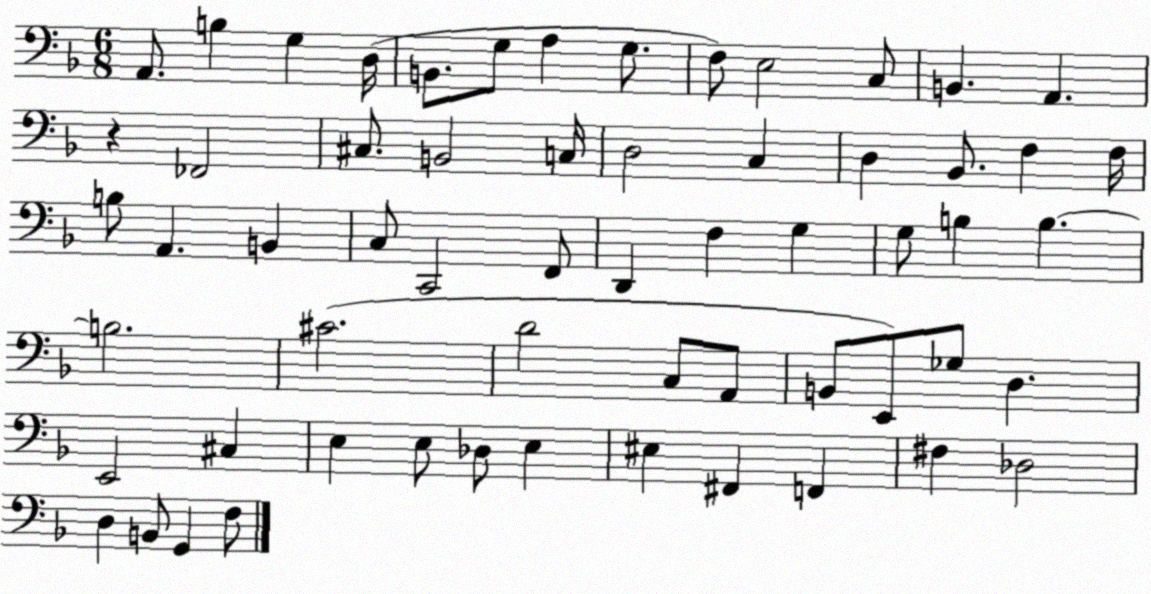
X:1
T:
M:6/8
L:1/8
K:F clef=bass
A,,3/2 =B,2 G,2 (D,/2 | =B,,3/2 G, A,2 G,3/2 | F,) E,4 C, | =B,,3 A,,3 |
z2 _F,,4 | ^C,3/2 =B,,4 =C,/2 | D,4 C,2 | D,2 B,,3/2 F,2 F,/2 |
=B, A,,3 =B,,2 | C, C,,4 F,, | D,,2 F,2 G,2 | G, =B,2 =B,3- |
=B,6 | (^C6 | D4 C, A,, | =B,, E,,) _G, D,3 |
E,,4 ^C,2 | E,2 E, _D, E,2 | ^E,2 ^F,,2 =F,,2 | ^F,2 _D,4 |
D,2 =B,, G,,2 F, |]